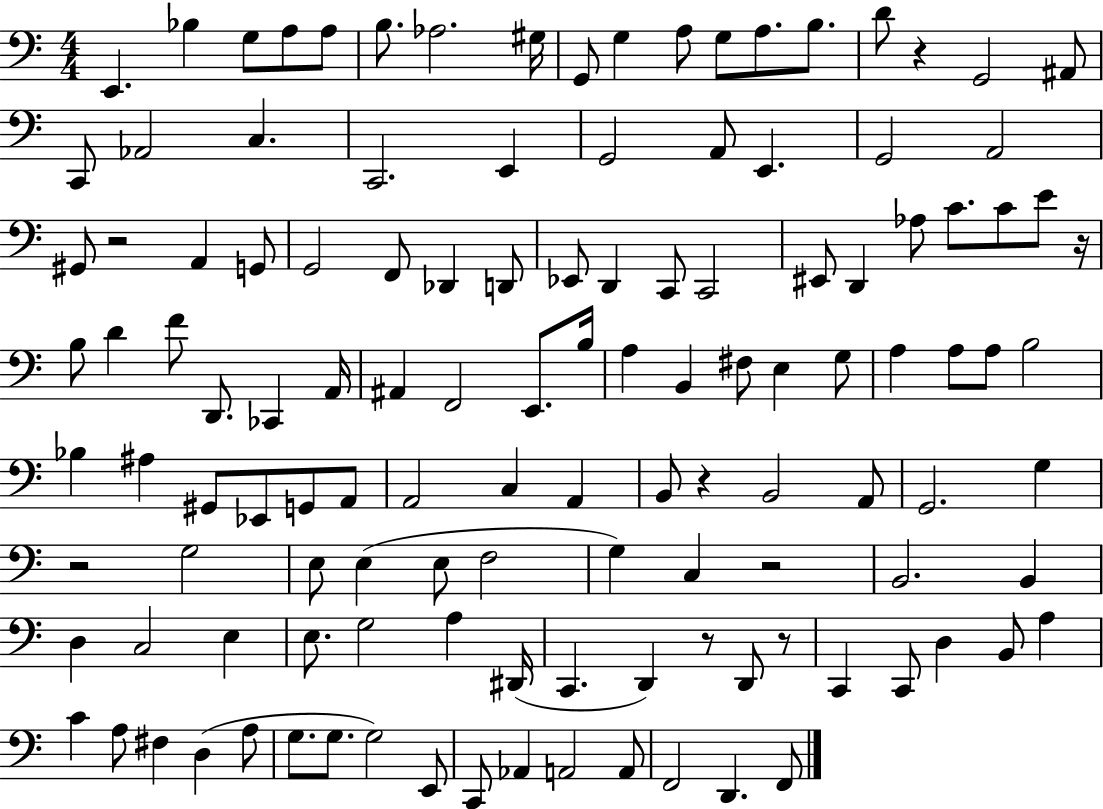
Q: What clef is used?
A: bass